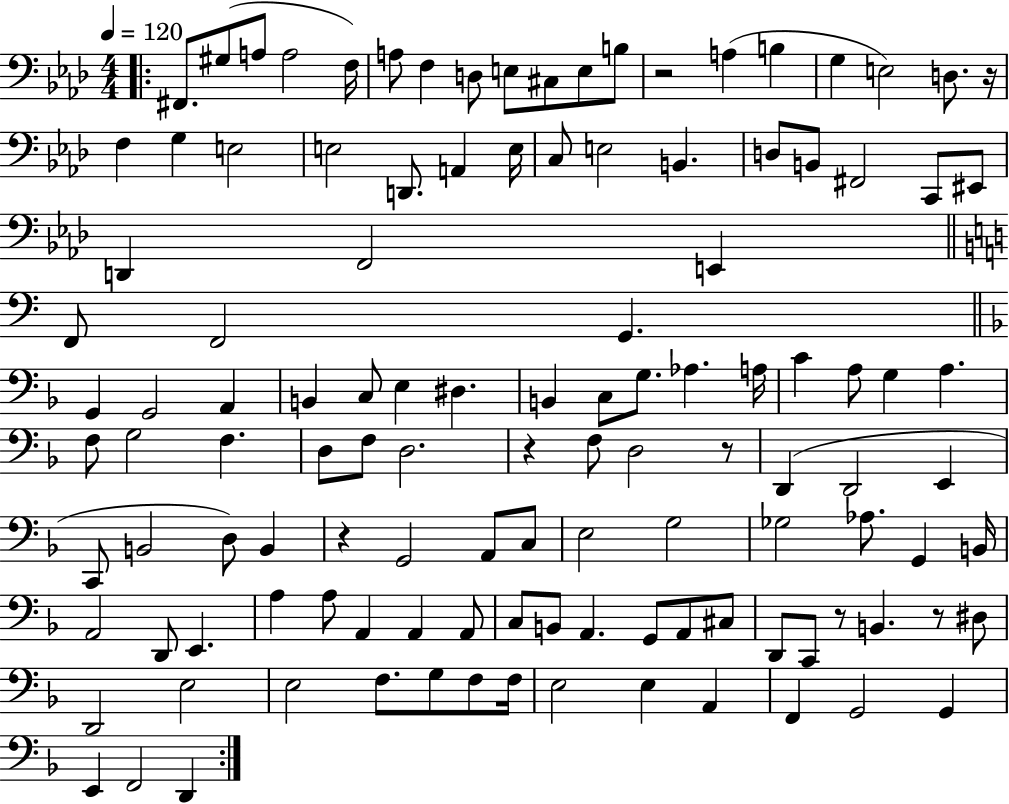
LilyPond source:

{
  \clef bass
  \numericTimeSignature
  \time 4/4
  \key aes \major
  \tempo 4 = 120
  \repeat volta 2 { \bar ".|:" fis,8. gis8( a8 a2 f16) | a8 f4 d8 e8 cis8 e8 b8 | r2 a4( b4 | g4 e2) d8. r16 | \break f4 g4 e2 | e2 d,8. a,4 e16 | c8 e2 b,4. | d8 b,8 fis,2 c,8 eis,8 | \break d,4 f,2 e,4 | \bar "||" \break \key c \major f,8 f,2 g,4. | \bar "||" \break \key d \minor g,4 g,2 a,4 | b,4 c8 e4 dis4. | b,4 c8 g8. aes4. a16 | c'4 a8 g4 a4. | \break f8 g2 f4. | d8 f8 d2. | r4 f8 d2 r8 | d,4( d,2 e,4 | \break c,8 b,2 d8) b,4 | r4 g,2 a,8 c8 | e2 g2 | ges2 aes8. g,4 b,16 | \break a,2 d,8 e,4. | a4 a8 a,4 a,4 a,8 | c8 b,8 a,4. g,8 a,8 cis8 | d,8 c,8 r8 b,4. r8 dis8 | \break d,2 e2 | e2 f8. g8 f8 f16 | e2 e4 a,4 | f,4 g,2 g,4 | \break e,4 f,2 d,4 | }
}